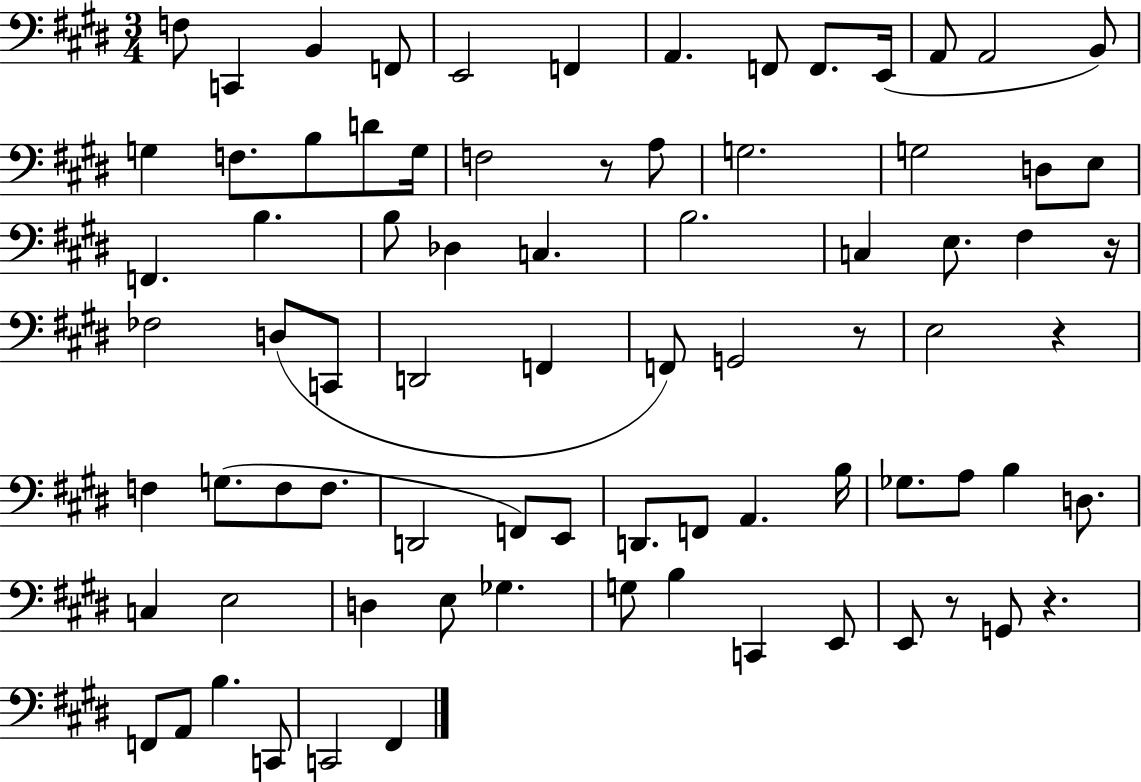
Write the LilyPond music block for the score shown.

{
  \clef bass
  \numericTimeSignature
  \time 3/4
  \key e \major
  f8 c,4 b,4 f,8 | e,2 f,4 | a,4. f,8 f,8. e,16( | a,8 a,2 b,8) | \break g4 f8. b8 d'8 g16 | f2 r8 a8 | g2. | g2 d8 e8 | \break f,4. b4. | b8 des4 c4. | b2. | c4 e8. fis4 r16 | \break fes2 d8( c,8 | d,2 f,4 | f,8) g,2 r8 | e2 r4 | \break f4 g8.( f8 f8. | d,2 f,8) e,8 | d,8. f,8 a,4. b16 | ges8. a8 b4 d8. | \break c4 e2 | d4 e8 ges4. | g8 b4 c,4 e,8 | e,8 r8 g,8 r4. | \break f,8 a,8 b4. c,8 | c,2 fis,4 | \bar "|."
}